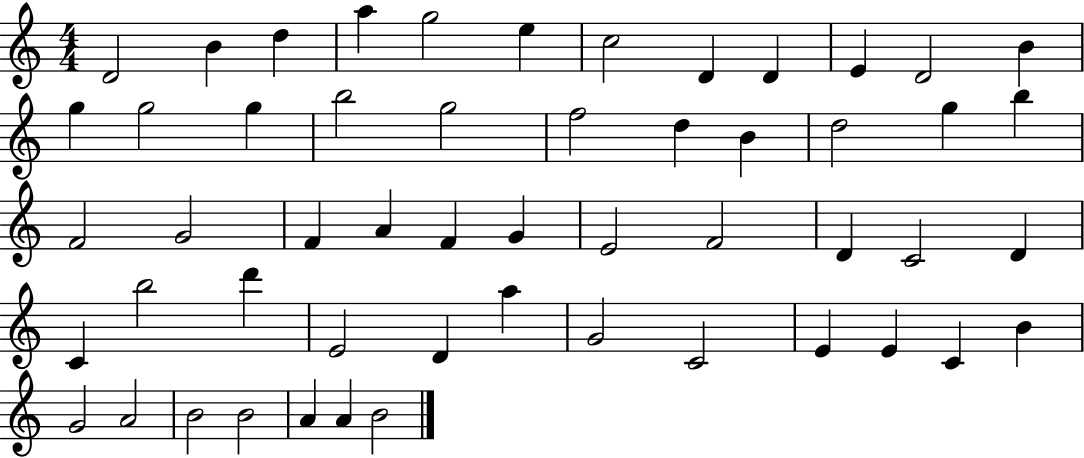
D4/h B4/q D5/q A5/q G5/h E5/q C5/h D4/q D4/q E4/q D4/h B4/q G5/q G5/h G5/q B5/h G5/h F5/h D5/q B4/q D5/h G5/q B5/q F4/h G4/h F4/q A4/q F4/q G4/q E4/h F4/h D4/q C4/h D4/q C4/q B5/h D6/q E4/h D4/q A5/q G4/h C4/h E4/q E4/q C4/q B4/q G4/h A4/h B4/h B4/h A4/q A4/q B4/h